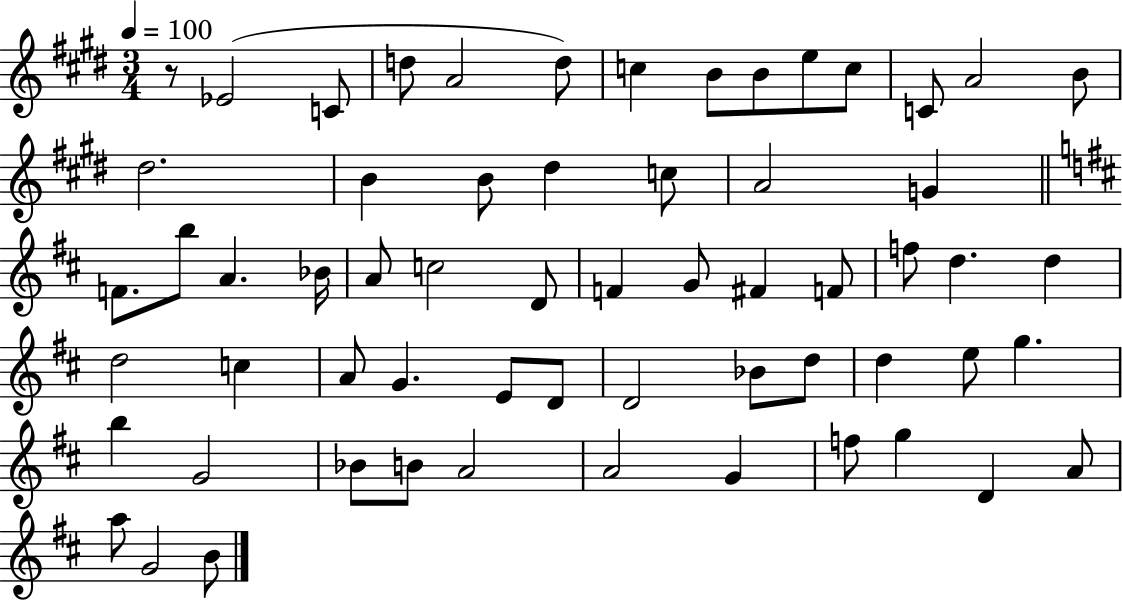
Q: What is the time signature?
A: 3/4